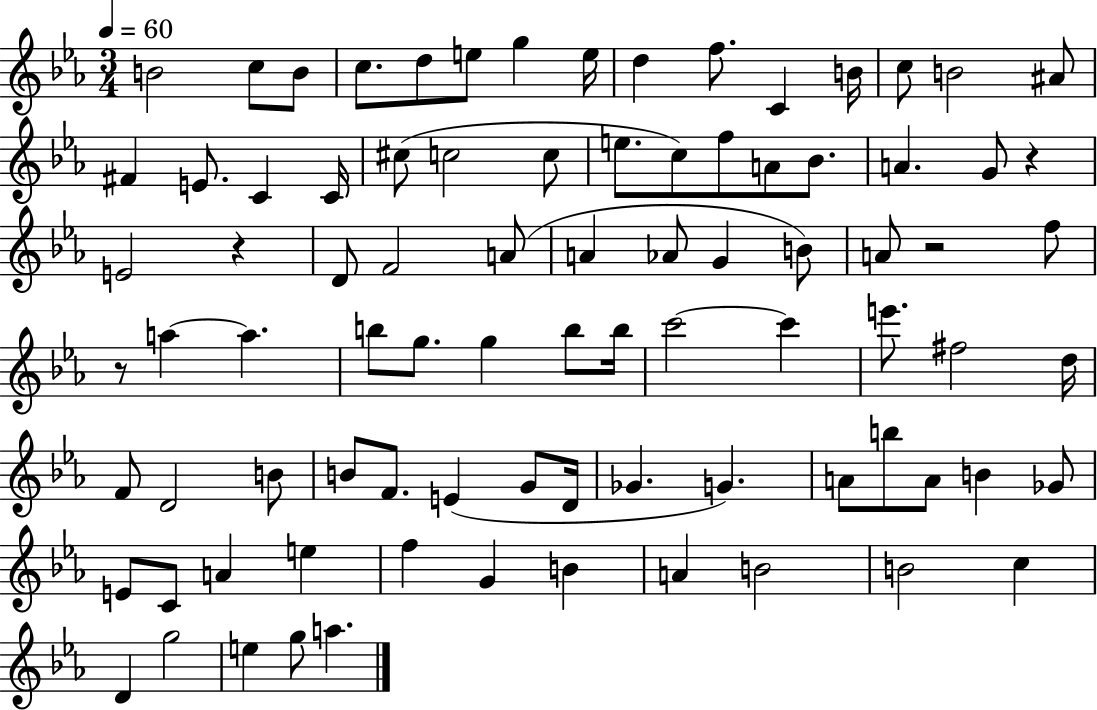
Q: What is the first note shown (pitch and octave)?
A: B4